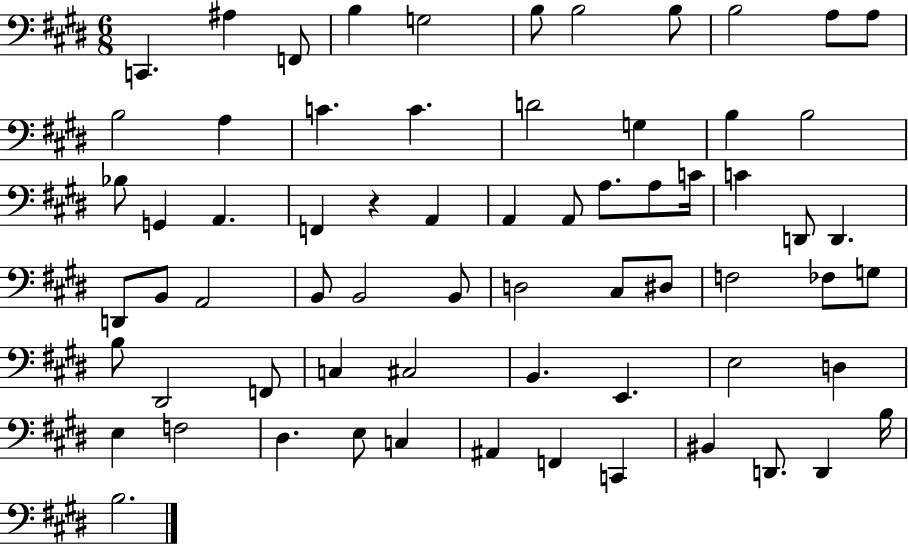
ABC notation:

X:1
T:
M:6/8
L:1/8
K:E clef=bass
=C,,3 ^A,2 =F,, | B,2 =G,4 | B, B,4 B, | B,4 A, A, |
B,4 A,2 | =C3 =C3 | =D4 =G,2 | B,2 B,4 |
_B, =G,,2 A,,3 | =F,,2 z2 A,,2 | A,,2 A,, A,3/2 A, =C/2 | =C2 =D,, =D,,3 |
=D,, B,, A,,4 | B,, B,,4 B,, | =D,4 C, ^D, | =F,4 _F, =G, |
B, D,,4 =F,, | =C,2 ^C,4 | B,,3 E,,3 | E,4 =D,2 |
E,2 =F,4 | D,3 E, =C,2 | ^A,,2 =F,,2 =C,,2 | ^B,,2 =D,,3/2 =D,,2 =B,/2 |
B,6 |]